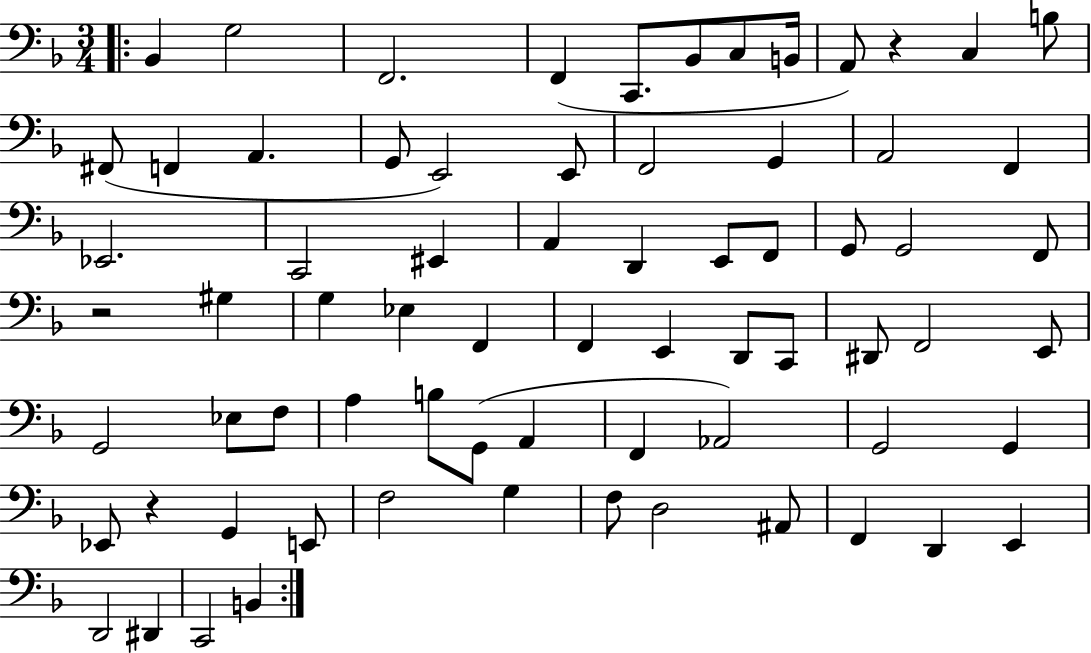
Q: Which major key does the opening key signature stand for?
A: F major